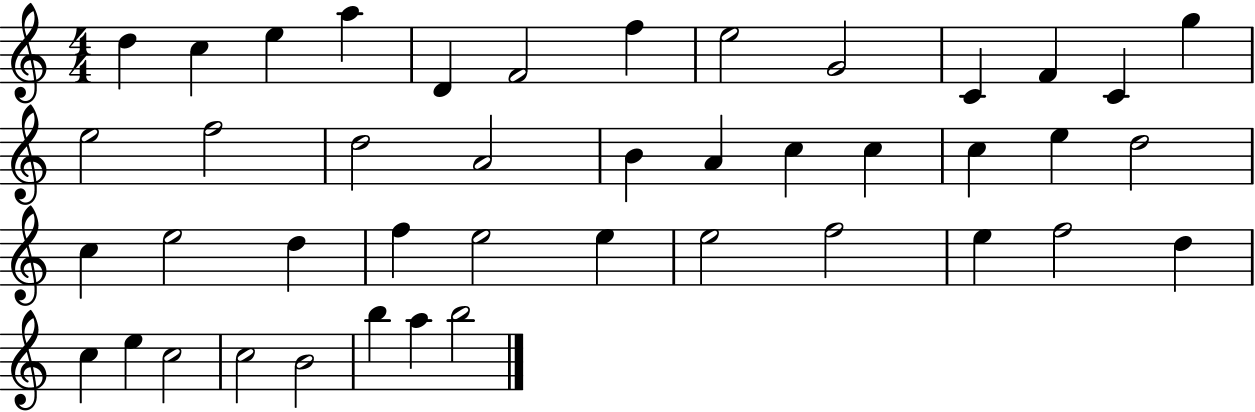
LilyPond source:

{
  \clef treble
  \numericTimeSignature
  \time 4/4
  \key c \major
  d''4 c''4 e''4 a''4 | d'4 f'2 f''4 | e''2 g'2 | c'4 f'4 c'4 g''4 | \break e''2 f''2 | d''2 a'2 | b'4 a'4 c''4 c''4 | c''4 e''4 d''2 | \break c''4 e''2 d''4 | f''4 e''2 e''4 | e''2 f''2 | e''4 f''2 d''4 | \break c''4 e''4 c''2 | c''2 b'2 | b''4 a''4 b''2 | \bar "|."
}